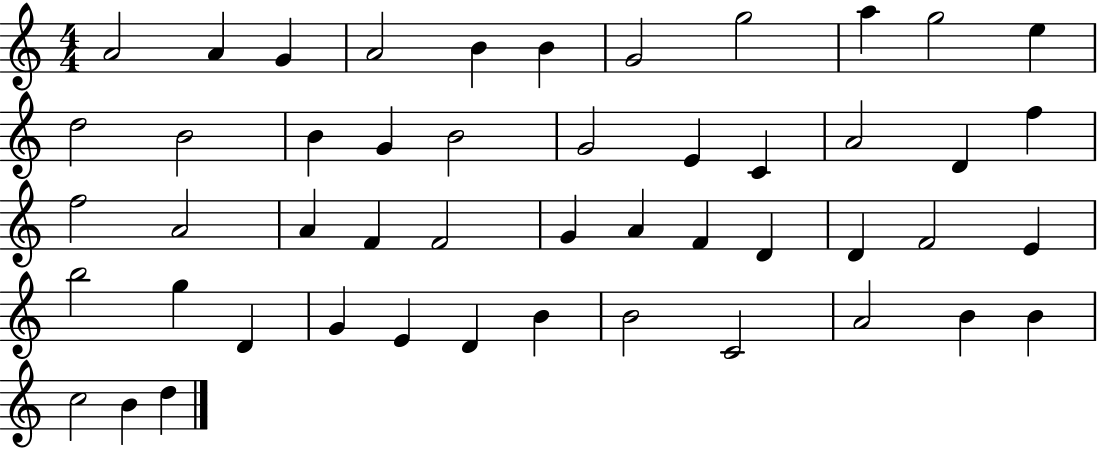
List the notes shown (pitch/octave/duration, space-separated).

A4/h A4/q G4/q A4/h B4/q B4/q G4/h G5/h A5/q G5/h E5/q D5/h B4/h B4/q G4/q B4/h G4/h E4/q C4/q A4/h D4/q F5/q F5/h A4/h A4/q F4/q F4/h G4/q A4/q F4/q D4/q D4/q F4/h E4/q B5/h G5/q D4/q G4/q E4/q D4/q B4/q B4/h C4/h A4/h B4/q B4/q C5/h B4/q D5/q